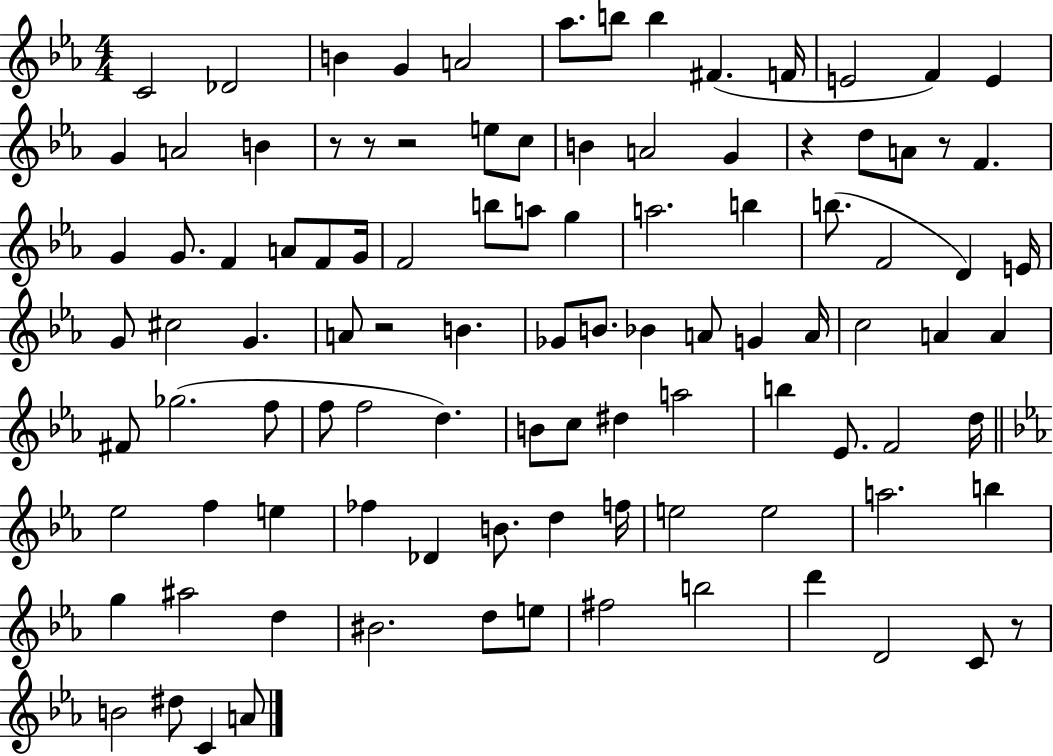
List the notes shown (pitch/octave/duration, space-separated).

C4/h Db4/h B4/q G4/q A4/h Ab5/e. B5/e B5/q F#4/q. F4/s E4/h F4/q E4/q G4/q A4/h B4/q R/e R/e R/h E5/e C5/e B4/q A4/h G4/q R/q D5/e A4/e R/e F4/q. G4/q G4/e. F4/q A4/e F4/e G4/s F4/h B5/e A5/e G5/q A5/h. B5/q B5/e. F4/h D4/q E4/s G4/e C#5/h G4/q. A4/e R/h B4/q. Gb4/e B4/e. Bb4/q A4/e G4/q A4/s C5/h A4/q A4/q F#4/e Gb5/h. F5/e F5/e F5/h D5/q. B4/e C5/e D#5/q A5/h B5/q Eb4/e. F4/h D5/s Eb5/h F5/q E5/q Fb5/q Db4/q B4/e. D5/q F5/s E5/h E5/h A5/h. B5/q G5/q A#5/h D5/q B#4/h. D5/e E5/e F#5/h B5/h D6/q D4/h C4/e R/e B4/h D#5/e C4/q A4/e